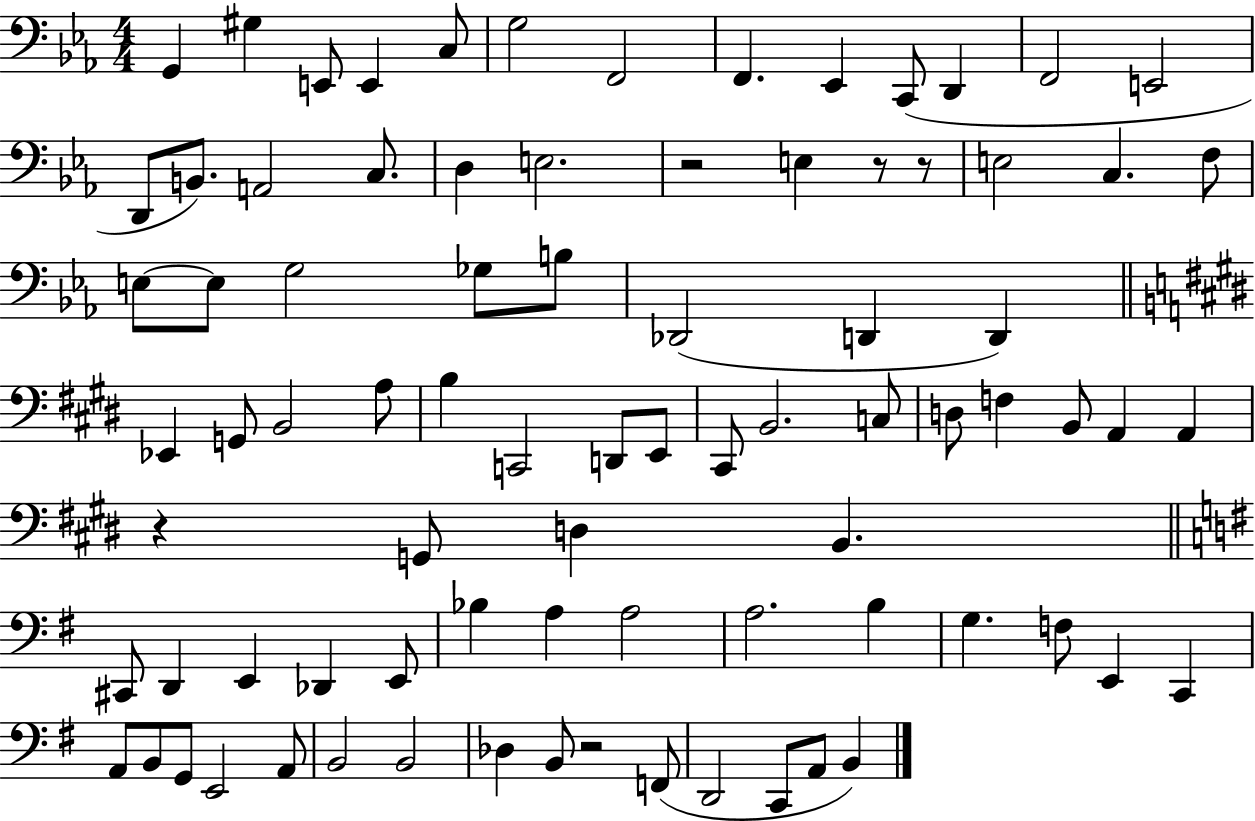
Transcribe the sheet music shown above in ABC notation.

X:1
T:
M:4/4
L:1/8
K:Eb clef=bass
G,,2 ^G,2 =E,, =E,,2 C, | G,4 F,,4 | F,,3 E,,2 (C,, D,,2 | F,,4 =E,,4 |
D,, =B,,3/2) =A,,4 C,3/2 | D,2 =E,6 | z4 =E,2 z z | =E,4 C,3 F, |
=E,- =E, G,4 _G, =B, | (_D,,4 =D,,2 =D,,2) ||
K:E clef=bass
_E,,2 =G,, B,,4 A, | B,2 =C,,4 =D,, E,, | C,, B,,6 =C, | =D, =F,2 B,, A,,2 A,,2 |
z2 =G,, =D,2 B,,3 ||
K:G clef=bass
^C,, D,,2 E,,2 _D,,2 E,, | _B,2 A,2 A,4 | A,6 B,2 | G,3 =F, E,,2 C,,2 |
A,, B,, G,, E,,4 A,, | B,,4 B,,4 | _D,2 B,, z4 (=F,, | D,,4 C,, A,, B,,2) |]